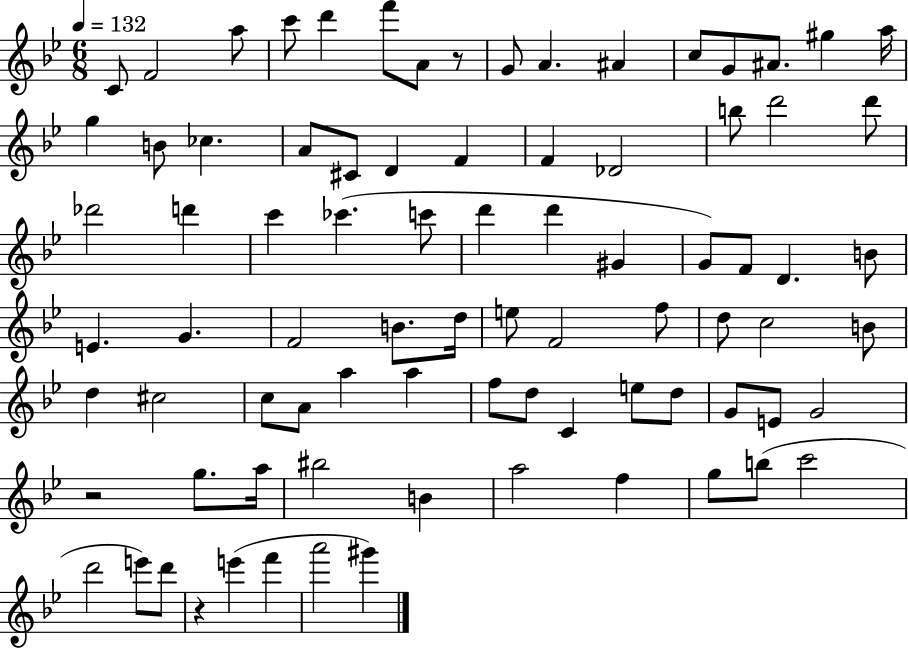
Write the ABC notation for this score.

X:1
T:
M:6/8
L:1/8
Q:1/4=132
K:Bb
C F4 a | c' d'2 f' A z | G A3 ^A2 | c G ^A3/2 ^g2 =a/2 |
g2 =B _c3 | A ^C D2 F2 | F2 _D4 | =b d'4 d' |
_d'4 =d'2 | c'2 (_c'3 =c' | d'2 d'2 ^G2 | G) F D3 =B |
=E3 G3 | F4 =B3/2 d/2 | =e F4 f | d c4 =B |
d2 ^c4 | c A a2 a2 | f d C2 =e d | G =E G4 |
z4 g3/2 a/2 | ^b4 =B2 | a4 f2 | g (=b c'4 |
d'4 =e') d' | z2 (=e'2 f'2 | a'4 ^g'2) |]